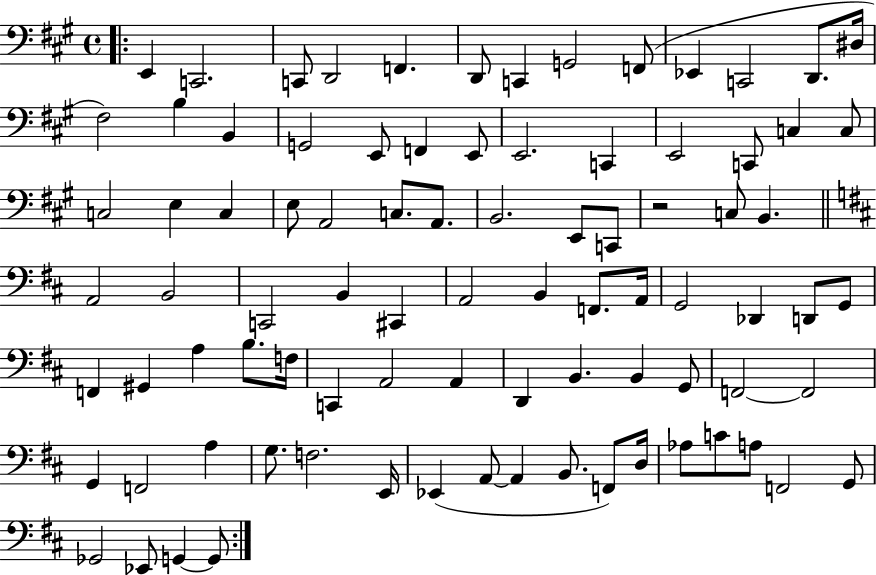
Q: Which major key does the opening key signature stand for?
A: A major